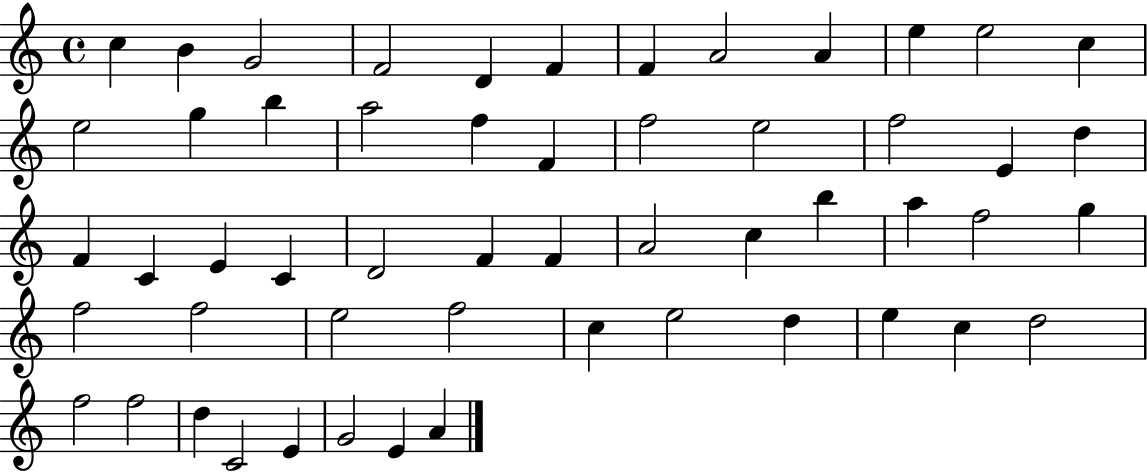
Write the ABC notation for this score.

X:1
T:
M:C
L:1/8
K:C
c2 B2 G4 | F4 D2 F2 | F2 A4 A2 | e2 e4 c2 |
e4 g2 b2 | a4 f2 F2 | f4 e4 | f4 E2 d2 |
F2 C2 E2 C2 | D4 F2 F2 | A4 c2 b2 | a2 f4 g2 |
f4 f4 | e4 f4 | c2 e4 d2 | e2 c2 d4 |
f4 f4 | d2 C4 E2 | G4 E2 A2 |]